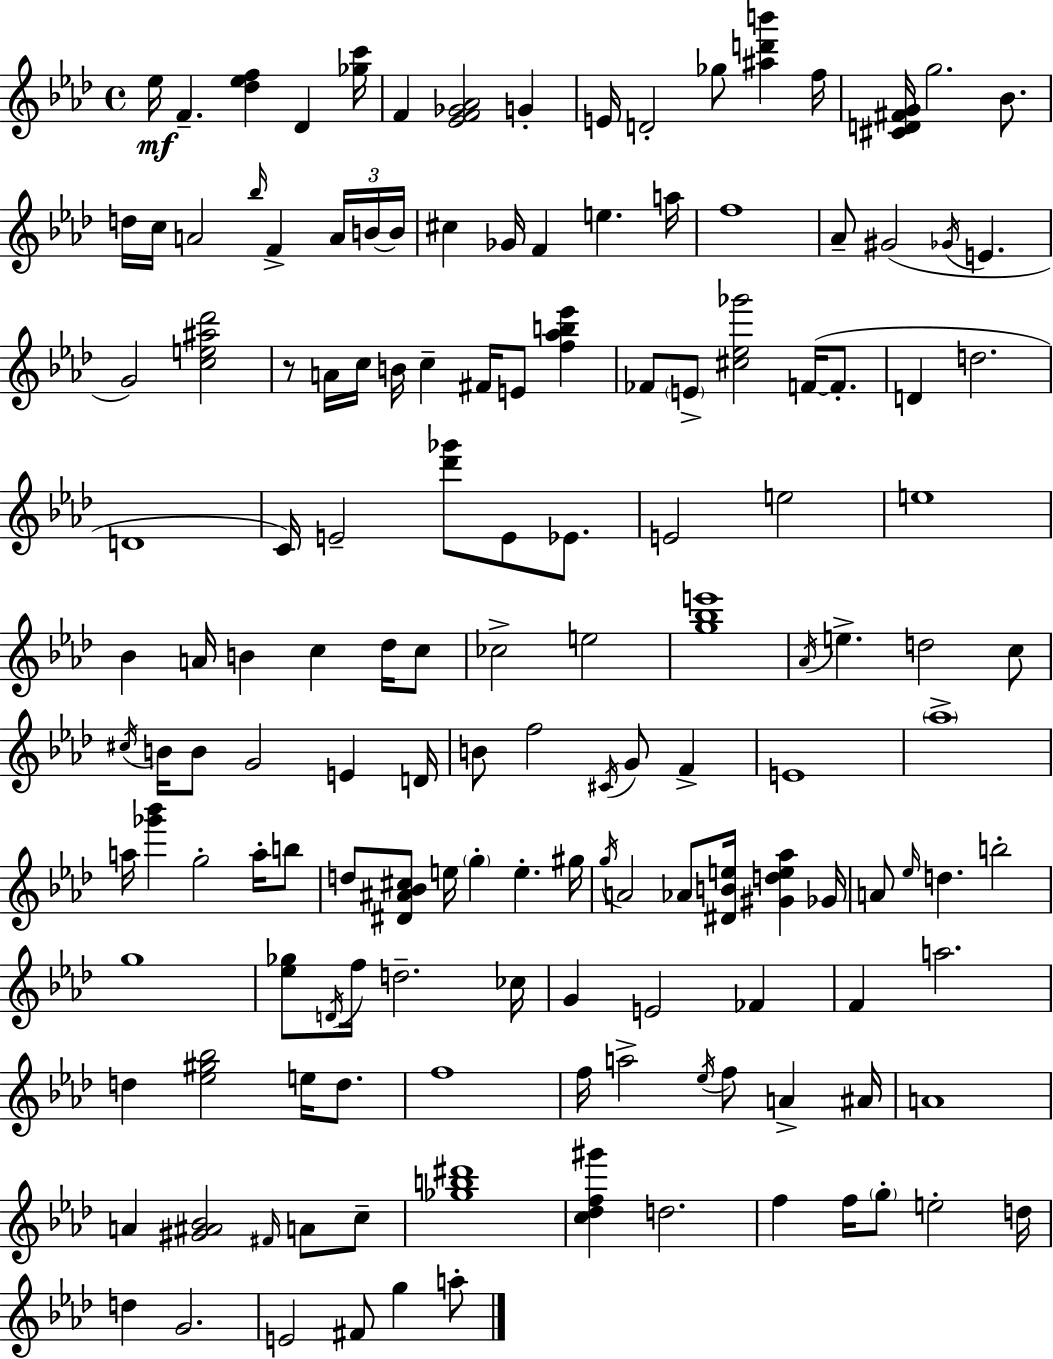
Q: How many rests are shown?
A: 1